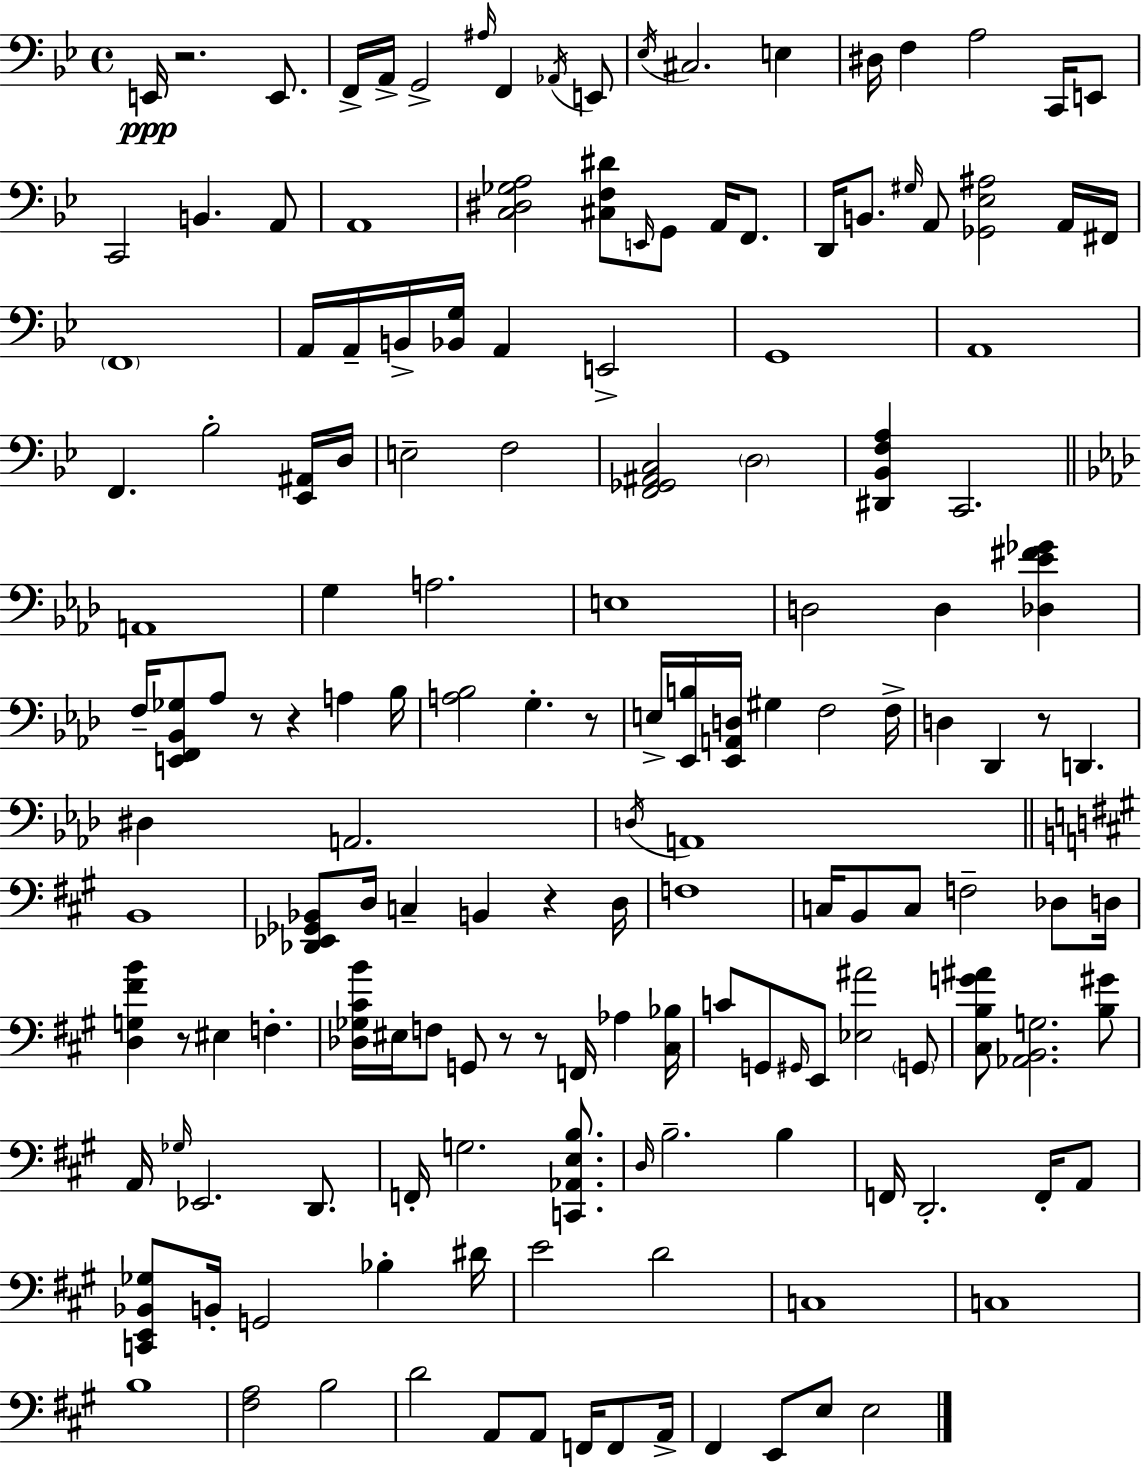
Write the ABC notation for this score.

X:1
T:
M:C
L:1/8
K:Bb clef=bass
!ppp!=E,,/2 z6 =E,,3/2 | !accent!F,,/2 !accent!A,,/2 !accent!G,,4 {^A,/2} F,,2 {/_A,,/2} =E,, | {/E,/2} ^C,6 =E,2 | ^D,/2 F,2 A,4 C,,/2 =E,, |
C,,4 =B,,3 A,, | A,,8 | [C,^D,_G,A,]4 [^C,F,^D] {=E,,/2} =G,, A,,/2 F,,3/2 | D,,/2 =B,,3/2 {^G,/2} A,, [_G,,E,^A,]4 =A,,/2 ^F,,/2 |
F,,8 | A,,/2 !tenuto!A,,/2 !accent!=B,,/2 [_B,,G,]/2 A,,2 !accent!=E,,4 | G,,8 | A,,8 |
F,,3 .B,4 [E,,^A,,]/2 D,/2 | !tenuto!=E,4 F,4 | [F,,_G,,^A,,C,]4 D,4 | [^D,,B,,F,A,]2 C,,6 ||
K:Fm clef=bass
=A,,8 | G,2 =A,6 | =E,8 | =D,4 =D,2 [_D,E^F_G]2 |
!tenuto!F,/2 [=E,,F,,B,,_G,] A, z z2 =A,2 B,/2 | [=A,B,]4 .G,3 z | !accent!=E,/2 [_E,,=B,]/2 [_E,,=A,,=D,]/2 ^G,2 F,4 !accent!F,/2 | =D,2 _D,,2 z =D,,3 |
^D,2 =A,,6 | {/=D,/2} =A,,8 ||
K:A clef=bass
B,,8 | [_D,,_E,,_G,,_B,,] =D,/2 !tenuto!=C,2 =B,,2 z2 =D,/2 | =F,8 | =C,/2 B,, =C, !tenuto!=F,4 _D, =D,/2 |
[D,=G,FB]2 z ^E,2 .=F,3 | [_D,_G,CB]/2 ^E,/2 =F, =G,, z z =F,,/2 _A,2 [C,_B,]/2 | =C =G,, {^G,,/2} E,, [_E,^A]4 =G,, | [C,B,=G^A] [_A,,B,,=G,]6 [B,^G] |
A,,/2 {_G,/2} _E,,6 D,,3/2 | .=F,,/2 =G,6 [=C,,_A,,E,B,]3/2 | {D,/2} !tenuto!B,6 B,2 | =F,,/2 .D,,6 .=F,,/2 A,, |
[=C,,E,,_B,,_G,] .=B,,/2 =G,,4 ._B,2 ^D/2 | E4 D4 | =C,8 | =C,8 |
B,8 | [F,A,]4 B,4 | D4 A,, A,, =F,,/2 =F,, !accent!A,,/2 | F,,2 E,, E, E,4 |]